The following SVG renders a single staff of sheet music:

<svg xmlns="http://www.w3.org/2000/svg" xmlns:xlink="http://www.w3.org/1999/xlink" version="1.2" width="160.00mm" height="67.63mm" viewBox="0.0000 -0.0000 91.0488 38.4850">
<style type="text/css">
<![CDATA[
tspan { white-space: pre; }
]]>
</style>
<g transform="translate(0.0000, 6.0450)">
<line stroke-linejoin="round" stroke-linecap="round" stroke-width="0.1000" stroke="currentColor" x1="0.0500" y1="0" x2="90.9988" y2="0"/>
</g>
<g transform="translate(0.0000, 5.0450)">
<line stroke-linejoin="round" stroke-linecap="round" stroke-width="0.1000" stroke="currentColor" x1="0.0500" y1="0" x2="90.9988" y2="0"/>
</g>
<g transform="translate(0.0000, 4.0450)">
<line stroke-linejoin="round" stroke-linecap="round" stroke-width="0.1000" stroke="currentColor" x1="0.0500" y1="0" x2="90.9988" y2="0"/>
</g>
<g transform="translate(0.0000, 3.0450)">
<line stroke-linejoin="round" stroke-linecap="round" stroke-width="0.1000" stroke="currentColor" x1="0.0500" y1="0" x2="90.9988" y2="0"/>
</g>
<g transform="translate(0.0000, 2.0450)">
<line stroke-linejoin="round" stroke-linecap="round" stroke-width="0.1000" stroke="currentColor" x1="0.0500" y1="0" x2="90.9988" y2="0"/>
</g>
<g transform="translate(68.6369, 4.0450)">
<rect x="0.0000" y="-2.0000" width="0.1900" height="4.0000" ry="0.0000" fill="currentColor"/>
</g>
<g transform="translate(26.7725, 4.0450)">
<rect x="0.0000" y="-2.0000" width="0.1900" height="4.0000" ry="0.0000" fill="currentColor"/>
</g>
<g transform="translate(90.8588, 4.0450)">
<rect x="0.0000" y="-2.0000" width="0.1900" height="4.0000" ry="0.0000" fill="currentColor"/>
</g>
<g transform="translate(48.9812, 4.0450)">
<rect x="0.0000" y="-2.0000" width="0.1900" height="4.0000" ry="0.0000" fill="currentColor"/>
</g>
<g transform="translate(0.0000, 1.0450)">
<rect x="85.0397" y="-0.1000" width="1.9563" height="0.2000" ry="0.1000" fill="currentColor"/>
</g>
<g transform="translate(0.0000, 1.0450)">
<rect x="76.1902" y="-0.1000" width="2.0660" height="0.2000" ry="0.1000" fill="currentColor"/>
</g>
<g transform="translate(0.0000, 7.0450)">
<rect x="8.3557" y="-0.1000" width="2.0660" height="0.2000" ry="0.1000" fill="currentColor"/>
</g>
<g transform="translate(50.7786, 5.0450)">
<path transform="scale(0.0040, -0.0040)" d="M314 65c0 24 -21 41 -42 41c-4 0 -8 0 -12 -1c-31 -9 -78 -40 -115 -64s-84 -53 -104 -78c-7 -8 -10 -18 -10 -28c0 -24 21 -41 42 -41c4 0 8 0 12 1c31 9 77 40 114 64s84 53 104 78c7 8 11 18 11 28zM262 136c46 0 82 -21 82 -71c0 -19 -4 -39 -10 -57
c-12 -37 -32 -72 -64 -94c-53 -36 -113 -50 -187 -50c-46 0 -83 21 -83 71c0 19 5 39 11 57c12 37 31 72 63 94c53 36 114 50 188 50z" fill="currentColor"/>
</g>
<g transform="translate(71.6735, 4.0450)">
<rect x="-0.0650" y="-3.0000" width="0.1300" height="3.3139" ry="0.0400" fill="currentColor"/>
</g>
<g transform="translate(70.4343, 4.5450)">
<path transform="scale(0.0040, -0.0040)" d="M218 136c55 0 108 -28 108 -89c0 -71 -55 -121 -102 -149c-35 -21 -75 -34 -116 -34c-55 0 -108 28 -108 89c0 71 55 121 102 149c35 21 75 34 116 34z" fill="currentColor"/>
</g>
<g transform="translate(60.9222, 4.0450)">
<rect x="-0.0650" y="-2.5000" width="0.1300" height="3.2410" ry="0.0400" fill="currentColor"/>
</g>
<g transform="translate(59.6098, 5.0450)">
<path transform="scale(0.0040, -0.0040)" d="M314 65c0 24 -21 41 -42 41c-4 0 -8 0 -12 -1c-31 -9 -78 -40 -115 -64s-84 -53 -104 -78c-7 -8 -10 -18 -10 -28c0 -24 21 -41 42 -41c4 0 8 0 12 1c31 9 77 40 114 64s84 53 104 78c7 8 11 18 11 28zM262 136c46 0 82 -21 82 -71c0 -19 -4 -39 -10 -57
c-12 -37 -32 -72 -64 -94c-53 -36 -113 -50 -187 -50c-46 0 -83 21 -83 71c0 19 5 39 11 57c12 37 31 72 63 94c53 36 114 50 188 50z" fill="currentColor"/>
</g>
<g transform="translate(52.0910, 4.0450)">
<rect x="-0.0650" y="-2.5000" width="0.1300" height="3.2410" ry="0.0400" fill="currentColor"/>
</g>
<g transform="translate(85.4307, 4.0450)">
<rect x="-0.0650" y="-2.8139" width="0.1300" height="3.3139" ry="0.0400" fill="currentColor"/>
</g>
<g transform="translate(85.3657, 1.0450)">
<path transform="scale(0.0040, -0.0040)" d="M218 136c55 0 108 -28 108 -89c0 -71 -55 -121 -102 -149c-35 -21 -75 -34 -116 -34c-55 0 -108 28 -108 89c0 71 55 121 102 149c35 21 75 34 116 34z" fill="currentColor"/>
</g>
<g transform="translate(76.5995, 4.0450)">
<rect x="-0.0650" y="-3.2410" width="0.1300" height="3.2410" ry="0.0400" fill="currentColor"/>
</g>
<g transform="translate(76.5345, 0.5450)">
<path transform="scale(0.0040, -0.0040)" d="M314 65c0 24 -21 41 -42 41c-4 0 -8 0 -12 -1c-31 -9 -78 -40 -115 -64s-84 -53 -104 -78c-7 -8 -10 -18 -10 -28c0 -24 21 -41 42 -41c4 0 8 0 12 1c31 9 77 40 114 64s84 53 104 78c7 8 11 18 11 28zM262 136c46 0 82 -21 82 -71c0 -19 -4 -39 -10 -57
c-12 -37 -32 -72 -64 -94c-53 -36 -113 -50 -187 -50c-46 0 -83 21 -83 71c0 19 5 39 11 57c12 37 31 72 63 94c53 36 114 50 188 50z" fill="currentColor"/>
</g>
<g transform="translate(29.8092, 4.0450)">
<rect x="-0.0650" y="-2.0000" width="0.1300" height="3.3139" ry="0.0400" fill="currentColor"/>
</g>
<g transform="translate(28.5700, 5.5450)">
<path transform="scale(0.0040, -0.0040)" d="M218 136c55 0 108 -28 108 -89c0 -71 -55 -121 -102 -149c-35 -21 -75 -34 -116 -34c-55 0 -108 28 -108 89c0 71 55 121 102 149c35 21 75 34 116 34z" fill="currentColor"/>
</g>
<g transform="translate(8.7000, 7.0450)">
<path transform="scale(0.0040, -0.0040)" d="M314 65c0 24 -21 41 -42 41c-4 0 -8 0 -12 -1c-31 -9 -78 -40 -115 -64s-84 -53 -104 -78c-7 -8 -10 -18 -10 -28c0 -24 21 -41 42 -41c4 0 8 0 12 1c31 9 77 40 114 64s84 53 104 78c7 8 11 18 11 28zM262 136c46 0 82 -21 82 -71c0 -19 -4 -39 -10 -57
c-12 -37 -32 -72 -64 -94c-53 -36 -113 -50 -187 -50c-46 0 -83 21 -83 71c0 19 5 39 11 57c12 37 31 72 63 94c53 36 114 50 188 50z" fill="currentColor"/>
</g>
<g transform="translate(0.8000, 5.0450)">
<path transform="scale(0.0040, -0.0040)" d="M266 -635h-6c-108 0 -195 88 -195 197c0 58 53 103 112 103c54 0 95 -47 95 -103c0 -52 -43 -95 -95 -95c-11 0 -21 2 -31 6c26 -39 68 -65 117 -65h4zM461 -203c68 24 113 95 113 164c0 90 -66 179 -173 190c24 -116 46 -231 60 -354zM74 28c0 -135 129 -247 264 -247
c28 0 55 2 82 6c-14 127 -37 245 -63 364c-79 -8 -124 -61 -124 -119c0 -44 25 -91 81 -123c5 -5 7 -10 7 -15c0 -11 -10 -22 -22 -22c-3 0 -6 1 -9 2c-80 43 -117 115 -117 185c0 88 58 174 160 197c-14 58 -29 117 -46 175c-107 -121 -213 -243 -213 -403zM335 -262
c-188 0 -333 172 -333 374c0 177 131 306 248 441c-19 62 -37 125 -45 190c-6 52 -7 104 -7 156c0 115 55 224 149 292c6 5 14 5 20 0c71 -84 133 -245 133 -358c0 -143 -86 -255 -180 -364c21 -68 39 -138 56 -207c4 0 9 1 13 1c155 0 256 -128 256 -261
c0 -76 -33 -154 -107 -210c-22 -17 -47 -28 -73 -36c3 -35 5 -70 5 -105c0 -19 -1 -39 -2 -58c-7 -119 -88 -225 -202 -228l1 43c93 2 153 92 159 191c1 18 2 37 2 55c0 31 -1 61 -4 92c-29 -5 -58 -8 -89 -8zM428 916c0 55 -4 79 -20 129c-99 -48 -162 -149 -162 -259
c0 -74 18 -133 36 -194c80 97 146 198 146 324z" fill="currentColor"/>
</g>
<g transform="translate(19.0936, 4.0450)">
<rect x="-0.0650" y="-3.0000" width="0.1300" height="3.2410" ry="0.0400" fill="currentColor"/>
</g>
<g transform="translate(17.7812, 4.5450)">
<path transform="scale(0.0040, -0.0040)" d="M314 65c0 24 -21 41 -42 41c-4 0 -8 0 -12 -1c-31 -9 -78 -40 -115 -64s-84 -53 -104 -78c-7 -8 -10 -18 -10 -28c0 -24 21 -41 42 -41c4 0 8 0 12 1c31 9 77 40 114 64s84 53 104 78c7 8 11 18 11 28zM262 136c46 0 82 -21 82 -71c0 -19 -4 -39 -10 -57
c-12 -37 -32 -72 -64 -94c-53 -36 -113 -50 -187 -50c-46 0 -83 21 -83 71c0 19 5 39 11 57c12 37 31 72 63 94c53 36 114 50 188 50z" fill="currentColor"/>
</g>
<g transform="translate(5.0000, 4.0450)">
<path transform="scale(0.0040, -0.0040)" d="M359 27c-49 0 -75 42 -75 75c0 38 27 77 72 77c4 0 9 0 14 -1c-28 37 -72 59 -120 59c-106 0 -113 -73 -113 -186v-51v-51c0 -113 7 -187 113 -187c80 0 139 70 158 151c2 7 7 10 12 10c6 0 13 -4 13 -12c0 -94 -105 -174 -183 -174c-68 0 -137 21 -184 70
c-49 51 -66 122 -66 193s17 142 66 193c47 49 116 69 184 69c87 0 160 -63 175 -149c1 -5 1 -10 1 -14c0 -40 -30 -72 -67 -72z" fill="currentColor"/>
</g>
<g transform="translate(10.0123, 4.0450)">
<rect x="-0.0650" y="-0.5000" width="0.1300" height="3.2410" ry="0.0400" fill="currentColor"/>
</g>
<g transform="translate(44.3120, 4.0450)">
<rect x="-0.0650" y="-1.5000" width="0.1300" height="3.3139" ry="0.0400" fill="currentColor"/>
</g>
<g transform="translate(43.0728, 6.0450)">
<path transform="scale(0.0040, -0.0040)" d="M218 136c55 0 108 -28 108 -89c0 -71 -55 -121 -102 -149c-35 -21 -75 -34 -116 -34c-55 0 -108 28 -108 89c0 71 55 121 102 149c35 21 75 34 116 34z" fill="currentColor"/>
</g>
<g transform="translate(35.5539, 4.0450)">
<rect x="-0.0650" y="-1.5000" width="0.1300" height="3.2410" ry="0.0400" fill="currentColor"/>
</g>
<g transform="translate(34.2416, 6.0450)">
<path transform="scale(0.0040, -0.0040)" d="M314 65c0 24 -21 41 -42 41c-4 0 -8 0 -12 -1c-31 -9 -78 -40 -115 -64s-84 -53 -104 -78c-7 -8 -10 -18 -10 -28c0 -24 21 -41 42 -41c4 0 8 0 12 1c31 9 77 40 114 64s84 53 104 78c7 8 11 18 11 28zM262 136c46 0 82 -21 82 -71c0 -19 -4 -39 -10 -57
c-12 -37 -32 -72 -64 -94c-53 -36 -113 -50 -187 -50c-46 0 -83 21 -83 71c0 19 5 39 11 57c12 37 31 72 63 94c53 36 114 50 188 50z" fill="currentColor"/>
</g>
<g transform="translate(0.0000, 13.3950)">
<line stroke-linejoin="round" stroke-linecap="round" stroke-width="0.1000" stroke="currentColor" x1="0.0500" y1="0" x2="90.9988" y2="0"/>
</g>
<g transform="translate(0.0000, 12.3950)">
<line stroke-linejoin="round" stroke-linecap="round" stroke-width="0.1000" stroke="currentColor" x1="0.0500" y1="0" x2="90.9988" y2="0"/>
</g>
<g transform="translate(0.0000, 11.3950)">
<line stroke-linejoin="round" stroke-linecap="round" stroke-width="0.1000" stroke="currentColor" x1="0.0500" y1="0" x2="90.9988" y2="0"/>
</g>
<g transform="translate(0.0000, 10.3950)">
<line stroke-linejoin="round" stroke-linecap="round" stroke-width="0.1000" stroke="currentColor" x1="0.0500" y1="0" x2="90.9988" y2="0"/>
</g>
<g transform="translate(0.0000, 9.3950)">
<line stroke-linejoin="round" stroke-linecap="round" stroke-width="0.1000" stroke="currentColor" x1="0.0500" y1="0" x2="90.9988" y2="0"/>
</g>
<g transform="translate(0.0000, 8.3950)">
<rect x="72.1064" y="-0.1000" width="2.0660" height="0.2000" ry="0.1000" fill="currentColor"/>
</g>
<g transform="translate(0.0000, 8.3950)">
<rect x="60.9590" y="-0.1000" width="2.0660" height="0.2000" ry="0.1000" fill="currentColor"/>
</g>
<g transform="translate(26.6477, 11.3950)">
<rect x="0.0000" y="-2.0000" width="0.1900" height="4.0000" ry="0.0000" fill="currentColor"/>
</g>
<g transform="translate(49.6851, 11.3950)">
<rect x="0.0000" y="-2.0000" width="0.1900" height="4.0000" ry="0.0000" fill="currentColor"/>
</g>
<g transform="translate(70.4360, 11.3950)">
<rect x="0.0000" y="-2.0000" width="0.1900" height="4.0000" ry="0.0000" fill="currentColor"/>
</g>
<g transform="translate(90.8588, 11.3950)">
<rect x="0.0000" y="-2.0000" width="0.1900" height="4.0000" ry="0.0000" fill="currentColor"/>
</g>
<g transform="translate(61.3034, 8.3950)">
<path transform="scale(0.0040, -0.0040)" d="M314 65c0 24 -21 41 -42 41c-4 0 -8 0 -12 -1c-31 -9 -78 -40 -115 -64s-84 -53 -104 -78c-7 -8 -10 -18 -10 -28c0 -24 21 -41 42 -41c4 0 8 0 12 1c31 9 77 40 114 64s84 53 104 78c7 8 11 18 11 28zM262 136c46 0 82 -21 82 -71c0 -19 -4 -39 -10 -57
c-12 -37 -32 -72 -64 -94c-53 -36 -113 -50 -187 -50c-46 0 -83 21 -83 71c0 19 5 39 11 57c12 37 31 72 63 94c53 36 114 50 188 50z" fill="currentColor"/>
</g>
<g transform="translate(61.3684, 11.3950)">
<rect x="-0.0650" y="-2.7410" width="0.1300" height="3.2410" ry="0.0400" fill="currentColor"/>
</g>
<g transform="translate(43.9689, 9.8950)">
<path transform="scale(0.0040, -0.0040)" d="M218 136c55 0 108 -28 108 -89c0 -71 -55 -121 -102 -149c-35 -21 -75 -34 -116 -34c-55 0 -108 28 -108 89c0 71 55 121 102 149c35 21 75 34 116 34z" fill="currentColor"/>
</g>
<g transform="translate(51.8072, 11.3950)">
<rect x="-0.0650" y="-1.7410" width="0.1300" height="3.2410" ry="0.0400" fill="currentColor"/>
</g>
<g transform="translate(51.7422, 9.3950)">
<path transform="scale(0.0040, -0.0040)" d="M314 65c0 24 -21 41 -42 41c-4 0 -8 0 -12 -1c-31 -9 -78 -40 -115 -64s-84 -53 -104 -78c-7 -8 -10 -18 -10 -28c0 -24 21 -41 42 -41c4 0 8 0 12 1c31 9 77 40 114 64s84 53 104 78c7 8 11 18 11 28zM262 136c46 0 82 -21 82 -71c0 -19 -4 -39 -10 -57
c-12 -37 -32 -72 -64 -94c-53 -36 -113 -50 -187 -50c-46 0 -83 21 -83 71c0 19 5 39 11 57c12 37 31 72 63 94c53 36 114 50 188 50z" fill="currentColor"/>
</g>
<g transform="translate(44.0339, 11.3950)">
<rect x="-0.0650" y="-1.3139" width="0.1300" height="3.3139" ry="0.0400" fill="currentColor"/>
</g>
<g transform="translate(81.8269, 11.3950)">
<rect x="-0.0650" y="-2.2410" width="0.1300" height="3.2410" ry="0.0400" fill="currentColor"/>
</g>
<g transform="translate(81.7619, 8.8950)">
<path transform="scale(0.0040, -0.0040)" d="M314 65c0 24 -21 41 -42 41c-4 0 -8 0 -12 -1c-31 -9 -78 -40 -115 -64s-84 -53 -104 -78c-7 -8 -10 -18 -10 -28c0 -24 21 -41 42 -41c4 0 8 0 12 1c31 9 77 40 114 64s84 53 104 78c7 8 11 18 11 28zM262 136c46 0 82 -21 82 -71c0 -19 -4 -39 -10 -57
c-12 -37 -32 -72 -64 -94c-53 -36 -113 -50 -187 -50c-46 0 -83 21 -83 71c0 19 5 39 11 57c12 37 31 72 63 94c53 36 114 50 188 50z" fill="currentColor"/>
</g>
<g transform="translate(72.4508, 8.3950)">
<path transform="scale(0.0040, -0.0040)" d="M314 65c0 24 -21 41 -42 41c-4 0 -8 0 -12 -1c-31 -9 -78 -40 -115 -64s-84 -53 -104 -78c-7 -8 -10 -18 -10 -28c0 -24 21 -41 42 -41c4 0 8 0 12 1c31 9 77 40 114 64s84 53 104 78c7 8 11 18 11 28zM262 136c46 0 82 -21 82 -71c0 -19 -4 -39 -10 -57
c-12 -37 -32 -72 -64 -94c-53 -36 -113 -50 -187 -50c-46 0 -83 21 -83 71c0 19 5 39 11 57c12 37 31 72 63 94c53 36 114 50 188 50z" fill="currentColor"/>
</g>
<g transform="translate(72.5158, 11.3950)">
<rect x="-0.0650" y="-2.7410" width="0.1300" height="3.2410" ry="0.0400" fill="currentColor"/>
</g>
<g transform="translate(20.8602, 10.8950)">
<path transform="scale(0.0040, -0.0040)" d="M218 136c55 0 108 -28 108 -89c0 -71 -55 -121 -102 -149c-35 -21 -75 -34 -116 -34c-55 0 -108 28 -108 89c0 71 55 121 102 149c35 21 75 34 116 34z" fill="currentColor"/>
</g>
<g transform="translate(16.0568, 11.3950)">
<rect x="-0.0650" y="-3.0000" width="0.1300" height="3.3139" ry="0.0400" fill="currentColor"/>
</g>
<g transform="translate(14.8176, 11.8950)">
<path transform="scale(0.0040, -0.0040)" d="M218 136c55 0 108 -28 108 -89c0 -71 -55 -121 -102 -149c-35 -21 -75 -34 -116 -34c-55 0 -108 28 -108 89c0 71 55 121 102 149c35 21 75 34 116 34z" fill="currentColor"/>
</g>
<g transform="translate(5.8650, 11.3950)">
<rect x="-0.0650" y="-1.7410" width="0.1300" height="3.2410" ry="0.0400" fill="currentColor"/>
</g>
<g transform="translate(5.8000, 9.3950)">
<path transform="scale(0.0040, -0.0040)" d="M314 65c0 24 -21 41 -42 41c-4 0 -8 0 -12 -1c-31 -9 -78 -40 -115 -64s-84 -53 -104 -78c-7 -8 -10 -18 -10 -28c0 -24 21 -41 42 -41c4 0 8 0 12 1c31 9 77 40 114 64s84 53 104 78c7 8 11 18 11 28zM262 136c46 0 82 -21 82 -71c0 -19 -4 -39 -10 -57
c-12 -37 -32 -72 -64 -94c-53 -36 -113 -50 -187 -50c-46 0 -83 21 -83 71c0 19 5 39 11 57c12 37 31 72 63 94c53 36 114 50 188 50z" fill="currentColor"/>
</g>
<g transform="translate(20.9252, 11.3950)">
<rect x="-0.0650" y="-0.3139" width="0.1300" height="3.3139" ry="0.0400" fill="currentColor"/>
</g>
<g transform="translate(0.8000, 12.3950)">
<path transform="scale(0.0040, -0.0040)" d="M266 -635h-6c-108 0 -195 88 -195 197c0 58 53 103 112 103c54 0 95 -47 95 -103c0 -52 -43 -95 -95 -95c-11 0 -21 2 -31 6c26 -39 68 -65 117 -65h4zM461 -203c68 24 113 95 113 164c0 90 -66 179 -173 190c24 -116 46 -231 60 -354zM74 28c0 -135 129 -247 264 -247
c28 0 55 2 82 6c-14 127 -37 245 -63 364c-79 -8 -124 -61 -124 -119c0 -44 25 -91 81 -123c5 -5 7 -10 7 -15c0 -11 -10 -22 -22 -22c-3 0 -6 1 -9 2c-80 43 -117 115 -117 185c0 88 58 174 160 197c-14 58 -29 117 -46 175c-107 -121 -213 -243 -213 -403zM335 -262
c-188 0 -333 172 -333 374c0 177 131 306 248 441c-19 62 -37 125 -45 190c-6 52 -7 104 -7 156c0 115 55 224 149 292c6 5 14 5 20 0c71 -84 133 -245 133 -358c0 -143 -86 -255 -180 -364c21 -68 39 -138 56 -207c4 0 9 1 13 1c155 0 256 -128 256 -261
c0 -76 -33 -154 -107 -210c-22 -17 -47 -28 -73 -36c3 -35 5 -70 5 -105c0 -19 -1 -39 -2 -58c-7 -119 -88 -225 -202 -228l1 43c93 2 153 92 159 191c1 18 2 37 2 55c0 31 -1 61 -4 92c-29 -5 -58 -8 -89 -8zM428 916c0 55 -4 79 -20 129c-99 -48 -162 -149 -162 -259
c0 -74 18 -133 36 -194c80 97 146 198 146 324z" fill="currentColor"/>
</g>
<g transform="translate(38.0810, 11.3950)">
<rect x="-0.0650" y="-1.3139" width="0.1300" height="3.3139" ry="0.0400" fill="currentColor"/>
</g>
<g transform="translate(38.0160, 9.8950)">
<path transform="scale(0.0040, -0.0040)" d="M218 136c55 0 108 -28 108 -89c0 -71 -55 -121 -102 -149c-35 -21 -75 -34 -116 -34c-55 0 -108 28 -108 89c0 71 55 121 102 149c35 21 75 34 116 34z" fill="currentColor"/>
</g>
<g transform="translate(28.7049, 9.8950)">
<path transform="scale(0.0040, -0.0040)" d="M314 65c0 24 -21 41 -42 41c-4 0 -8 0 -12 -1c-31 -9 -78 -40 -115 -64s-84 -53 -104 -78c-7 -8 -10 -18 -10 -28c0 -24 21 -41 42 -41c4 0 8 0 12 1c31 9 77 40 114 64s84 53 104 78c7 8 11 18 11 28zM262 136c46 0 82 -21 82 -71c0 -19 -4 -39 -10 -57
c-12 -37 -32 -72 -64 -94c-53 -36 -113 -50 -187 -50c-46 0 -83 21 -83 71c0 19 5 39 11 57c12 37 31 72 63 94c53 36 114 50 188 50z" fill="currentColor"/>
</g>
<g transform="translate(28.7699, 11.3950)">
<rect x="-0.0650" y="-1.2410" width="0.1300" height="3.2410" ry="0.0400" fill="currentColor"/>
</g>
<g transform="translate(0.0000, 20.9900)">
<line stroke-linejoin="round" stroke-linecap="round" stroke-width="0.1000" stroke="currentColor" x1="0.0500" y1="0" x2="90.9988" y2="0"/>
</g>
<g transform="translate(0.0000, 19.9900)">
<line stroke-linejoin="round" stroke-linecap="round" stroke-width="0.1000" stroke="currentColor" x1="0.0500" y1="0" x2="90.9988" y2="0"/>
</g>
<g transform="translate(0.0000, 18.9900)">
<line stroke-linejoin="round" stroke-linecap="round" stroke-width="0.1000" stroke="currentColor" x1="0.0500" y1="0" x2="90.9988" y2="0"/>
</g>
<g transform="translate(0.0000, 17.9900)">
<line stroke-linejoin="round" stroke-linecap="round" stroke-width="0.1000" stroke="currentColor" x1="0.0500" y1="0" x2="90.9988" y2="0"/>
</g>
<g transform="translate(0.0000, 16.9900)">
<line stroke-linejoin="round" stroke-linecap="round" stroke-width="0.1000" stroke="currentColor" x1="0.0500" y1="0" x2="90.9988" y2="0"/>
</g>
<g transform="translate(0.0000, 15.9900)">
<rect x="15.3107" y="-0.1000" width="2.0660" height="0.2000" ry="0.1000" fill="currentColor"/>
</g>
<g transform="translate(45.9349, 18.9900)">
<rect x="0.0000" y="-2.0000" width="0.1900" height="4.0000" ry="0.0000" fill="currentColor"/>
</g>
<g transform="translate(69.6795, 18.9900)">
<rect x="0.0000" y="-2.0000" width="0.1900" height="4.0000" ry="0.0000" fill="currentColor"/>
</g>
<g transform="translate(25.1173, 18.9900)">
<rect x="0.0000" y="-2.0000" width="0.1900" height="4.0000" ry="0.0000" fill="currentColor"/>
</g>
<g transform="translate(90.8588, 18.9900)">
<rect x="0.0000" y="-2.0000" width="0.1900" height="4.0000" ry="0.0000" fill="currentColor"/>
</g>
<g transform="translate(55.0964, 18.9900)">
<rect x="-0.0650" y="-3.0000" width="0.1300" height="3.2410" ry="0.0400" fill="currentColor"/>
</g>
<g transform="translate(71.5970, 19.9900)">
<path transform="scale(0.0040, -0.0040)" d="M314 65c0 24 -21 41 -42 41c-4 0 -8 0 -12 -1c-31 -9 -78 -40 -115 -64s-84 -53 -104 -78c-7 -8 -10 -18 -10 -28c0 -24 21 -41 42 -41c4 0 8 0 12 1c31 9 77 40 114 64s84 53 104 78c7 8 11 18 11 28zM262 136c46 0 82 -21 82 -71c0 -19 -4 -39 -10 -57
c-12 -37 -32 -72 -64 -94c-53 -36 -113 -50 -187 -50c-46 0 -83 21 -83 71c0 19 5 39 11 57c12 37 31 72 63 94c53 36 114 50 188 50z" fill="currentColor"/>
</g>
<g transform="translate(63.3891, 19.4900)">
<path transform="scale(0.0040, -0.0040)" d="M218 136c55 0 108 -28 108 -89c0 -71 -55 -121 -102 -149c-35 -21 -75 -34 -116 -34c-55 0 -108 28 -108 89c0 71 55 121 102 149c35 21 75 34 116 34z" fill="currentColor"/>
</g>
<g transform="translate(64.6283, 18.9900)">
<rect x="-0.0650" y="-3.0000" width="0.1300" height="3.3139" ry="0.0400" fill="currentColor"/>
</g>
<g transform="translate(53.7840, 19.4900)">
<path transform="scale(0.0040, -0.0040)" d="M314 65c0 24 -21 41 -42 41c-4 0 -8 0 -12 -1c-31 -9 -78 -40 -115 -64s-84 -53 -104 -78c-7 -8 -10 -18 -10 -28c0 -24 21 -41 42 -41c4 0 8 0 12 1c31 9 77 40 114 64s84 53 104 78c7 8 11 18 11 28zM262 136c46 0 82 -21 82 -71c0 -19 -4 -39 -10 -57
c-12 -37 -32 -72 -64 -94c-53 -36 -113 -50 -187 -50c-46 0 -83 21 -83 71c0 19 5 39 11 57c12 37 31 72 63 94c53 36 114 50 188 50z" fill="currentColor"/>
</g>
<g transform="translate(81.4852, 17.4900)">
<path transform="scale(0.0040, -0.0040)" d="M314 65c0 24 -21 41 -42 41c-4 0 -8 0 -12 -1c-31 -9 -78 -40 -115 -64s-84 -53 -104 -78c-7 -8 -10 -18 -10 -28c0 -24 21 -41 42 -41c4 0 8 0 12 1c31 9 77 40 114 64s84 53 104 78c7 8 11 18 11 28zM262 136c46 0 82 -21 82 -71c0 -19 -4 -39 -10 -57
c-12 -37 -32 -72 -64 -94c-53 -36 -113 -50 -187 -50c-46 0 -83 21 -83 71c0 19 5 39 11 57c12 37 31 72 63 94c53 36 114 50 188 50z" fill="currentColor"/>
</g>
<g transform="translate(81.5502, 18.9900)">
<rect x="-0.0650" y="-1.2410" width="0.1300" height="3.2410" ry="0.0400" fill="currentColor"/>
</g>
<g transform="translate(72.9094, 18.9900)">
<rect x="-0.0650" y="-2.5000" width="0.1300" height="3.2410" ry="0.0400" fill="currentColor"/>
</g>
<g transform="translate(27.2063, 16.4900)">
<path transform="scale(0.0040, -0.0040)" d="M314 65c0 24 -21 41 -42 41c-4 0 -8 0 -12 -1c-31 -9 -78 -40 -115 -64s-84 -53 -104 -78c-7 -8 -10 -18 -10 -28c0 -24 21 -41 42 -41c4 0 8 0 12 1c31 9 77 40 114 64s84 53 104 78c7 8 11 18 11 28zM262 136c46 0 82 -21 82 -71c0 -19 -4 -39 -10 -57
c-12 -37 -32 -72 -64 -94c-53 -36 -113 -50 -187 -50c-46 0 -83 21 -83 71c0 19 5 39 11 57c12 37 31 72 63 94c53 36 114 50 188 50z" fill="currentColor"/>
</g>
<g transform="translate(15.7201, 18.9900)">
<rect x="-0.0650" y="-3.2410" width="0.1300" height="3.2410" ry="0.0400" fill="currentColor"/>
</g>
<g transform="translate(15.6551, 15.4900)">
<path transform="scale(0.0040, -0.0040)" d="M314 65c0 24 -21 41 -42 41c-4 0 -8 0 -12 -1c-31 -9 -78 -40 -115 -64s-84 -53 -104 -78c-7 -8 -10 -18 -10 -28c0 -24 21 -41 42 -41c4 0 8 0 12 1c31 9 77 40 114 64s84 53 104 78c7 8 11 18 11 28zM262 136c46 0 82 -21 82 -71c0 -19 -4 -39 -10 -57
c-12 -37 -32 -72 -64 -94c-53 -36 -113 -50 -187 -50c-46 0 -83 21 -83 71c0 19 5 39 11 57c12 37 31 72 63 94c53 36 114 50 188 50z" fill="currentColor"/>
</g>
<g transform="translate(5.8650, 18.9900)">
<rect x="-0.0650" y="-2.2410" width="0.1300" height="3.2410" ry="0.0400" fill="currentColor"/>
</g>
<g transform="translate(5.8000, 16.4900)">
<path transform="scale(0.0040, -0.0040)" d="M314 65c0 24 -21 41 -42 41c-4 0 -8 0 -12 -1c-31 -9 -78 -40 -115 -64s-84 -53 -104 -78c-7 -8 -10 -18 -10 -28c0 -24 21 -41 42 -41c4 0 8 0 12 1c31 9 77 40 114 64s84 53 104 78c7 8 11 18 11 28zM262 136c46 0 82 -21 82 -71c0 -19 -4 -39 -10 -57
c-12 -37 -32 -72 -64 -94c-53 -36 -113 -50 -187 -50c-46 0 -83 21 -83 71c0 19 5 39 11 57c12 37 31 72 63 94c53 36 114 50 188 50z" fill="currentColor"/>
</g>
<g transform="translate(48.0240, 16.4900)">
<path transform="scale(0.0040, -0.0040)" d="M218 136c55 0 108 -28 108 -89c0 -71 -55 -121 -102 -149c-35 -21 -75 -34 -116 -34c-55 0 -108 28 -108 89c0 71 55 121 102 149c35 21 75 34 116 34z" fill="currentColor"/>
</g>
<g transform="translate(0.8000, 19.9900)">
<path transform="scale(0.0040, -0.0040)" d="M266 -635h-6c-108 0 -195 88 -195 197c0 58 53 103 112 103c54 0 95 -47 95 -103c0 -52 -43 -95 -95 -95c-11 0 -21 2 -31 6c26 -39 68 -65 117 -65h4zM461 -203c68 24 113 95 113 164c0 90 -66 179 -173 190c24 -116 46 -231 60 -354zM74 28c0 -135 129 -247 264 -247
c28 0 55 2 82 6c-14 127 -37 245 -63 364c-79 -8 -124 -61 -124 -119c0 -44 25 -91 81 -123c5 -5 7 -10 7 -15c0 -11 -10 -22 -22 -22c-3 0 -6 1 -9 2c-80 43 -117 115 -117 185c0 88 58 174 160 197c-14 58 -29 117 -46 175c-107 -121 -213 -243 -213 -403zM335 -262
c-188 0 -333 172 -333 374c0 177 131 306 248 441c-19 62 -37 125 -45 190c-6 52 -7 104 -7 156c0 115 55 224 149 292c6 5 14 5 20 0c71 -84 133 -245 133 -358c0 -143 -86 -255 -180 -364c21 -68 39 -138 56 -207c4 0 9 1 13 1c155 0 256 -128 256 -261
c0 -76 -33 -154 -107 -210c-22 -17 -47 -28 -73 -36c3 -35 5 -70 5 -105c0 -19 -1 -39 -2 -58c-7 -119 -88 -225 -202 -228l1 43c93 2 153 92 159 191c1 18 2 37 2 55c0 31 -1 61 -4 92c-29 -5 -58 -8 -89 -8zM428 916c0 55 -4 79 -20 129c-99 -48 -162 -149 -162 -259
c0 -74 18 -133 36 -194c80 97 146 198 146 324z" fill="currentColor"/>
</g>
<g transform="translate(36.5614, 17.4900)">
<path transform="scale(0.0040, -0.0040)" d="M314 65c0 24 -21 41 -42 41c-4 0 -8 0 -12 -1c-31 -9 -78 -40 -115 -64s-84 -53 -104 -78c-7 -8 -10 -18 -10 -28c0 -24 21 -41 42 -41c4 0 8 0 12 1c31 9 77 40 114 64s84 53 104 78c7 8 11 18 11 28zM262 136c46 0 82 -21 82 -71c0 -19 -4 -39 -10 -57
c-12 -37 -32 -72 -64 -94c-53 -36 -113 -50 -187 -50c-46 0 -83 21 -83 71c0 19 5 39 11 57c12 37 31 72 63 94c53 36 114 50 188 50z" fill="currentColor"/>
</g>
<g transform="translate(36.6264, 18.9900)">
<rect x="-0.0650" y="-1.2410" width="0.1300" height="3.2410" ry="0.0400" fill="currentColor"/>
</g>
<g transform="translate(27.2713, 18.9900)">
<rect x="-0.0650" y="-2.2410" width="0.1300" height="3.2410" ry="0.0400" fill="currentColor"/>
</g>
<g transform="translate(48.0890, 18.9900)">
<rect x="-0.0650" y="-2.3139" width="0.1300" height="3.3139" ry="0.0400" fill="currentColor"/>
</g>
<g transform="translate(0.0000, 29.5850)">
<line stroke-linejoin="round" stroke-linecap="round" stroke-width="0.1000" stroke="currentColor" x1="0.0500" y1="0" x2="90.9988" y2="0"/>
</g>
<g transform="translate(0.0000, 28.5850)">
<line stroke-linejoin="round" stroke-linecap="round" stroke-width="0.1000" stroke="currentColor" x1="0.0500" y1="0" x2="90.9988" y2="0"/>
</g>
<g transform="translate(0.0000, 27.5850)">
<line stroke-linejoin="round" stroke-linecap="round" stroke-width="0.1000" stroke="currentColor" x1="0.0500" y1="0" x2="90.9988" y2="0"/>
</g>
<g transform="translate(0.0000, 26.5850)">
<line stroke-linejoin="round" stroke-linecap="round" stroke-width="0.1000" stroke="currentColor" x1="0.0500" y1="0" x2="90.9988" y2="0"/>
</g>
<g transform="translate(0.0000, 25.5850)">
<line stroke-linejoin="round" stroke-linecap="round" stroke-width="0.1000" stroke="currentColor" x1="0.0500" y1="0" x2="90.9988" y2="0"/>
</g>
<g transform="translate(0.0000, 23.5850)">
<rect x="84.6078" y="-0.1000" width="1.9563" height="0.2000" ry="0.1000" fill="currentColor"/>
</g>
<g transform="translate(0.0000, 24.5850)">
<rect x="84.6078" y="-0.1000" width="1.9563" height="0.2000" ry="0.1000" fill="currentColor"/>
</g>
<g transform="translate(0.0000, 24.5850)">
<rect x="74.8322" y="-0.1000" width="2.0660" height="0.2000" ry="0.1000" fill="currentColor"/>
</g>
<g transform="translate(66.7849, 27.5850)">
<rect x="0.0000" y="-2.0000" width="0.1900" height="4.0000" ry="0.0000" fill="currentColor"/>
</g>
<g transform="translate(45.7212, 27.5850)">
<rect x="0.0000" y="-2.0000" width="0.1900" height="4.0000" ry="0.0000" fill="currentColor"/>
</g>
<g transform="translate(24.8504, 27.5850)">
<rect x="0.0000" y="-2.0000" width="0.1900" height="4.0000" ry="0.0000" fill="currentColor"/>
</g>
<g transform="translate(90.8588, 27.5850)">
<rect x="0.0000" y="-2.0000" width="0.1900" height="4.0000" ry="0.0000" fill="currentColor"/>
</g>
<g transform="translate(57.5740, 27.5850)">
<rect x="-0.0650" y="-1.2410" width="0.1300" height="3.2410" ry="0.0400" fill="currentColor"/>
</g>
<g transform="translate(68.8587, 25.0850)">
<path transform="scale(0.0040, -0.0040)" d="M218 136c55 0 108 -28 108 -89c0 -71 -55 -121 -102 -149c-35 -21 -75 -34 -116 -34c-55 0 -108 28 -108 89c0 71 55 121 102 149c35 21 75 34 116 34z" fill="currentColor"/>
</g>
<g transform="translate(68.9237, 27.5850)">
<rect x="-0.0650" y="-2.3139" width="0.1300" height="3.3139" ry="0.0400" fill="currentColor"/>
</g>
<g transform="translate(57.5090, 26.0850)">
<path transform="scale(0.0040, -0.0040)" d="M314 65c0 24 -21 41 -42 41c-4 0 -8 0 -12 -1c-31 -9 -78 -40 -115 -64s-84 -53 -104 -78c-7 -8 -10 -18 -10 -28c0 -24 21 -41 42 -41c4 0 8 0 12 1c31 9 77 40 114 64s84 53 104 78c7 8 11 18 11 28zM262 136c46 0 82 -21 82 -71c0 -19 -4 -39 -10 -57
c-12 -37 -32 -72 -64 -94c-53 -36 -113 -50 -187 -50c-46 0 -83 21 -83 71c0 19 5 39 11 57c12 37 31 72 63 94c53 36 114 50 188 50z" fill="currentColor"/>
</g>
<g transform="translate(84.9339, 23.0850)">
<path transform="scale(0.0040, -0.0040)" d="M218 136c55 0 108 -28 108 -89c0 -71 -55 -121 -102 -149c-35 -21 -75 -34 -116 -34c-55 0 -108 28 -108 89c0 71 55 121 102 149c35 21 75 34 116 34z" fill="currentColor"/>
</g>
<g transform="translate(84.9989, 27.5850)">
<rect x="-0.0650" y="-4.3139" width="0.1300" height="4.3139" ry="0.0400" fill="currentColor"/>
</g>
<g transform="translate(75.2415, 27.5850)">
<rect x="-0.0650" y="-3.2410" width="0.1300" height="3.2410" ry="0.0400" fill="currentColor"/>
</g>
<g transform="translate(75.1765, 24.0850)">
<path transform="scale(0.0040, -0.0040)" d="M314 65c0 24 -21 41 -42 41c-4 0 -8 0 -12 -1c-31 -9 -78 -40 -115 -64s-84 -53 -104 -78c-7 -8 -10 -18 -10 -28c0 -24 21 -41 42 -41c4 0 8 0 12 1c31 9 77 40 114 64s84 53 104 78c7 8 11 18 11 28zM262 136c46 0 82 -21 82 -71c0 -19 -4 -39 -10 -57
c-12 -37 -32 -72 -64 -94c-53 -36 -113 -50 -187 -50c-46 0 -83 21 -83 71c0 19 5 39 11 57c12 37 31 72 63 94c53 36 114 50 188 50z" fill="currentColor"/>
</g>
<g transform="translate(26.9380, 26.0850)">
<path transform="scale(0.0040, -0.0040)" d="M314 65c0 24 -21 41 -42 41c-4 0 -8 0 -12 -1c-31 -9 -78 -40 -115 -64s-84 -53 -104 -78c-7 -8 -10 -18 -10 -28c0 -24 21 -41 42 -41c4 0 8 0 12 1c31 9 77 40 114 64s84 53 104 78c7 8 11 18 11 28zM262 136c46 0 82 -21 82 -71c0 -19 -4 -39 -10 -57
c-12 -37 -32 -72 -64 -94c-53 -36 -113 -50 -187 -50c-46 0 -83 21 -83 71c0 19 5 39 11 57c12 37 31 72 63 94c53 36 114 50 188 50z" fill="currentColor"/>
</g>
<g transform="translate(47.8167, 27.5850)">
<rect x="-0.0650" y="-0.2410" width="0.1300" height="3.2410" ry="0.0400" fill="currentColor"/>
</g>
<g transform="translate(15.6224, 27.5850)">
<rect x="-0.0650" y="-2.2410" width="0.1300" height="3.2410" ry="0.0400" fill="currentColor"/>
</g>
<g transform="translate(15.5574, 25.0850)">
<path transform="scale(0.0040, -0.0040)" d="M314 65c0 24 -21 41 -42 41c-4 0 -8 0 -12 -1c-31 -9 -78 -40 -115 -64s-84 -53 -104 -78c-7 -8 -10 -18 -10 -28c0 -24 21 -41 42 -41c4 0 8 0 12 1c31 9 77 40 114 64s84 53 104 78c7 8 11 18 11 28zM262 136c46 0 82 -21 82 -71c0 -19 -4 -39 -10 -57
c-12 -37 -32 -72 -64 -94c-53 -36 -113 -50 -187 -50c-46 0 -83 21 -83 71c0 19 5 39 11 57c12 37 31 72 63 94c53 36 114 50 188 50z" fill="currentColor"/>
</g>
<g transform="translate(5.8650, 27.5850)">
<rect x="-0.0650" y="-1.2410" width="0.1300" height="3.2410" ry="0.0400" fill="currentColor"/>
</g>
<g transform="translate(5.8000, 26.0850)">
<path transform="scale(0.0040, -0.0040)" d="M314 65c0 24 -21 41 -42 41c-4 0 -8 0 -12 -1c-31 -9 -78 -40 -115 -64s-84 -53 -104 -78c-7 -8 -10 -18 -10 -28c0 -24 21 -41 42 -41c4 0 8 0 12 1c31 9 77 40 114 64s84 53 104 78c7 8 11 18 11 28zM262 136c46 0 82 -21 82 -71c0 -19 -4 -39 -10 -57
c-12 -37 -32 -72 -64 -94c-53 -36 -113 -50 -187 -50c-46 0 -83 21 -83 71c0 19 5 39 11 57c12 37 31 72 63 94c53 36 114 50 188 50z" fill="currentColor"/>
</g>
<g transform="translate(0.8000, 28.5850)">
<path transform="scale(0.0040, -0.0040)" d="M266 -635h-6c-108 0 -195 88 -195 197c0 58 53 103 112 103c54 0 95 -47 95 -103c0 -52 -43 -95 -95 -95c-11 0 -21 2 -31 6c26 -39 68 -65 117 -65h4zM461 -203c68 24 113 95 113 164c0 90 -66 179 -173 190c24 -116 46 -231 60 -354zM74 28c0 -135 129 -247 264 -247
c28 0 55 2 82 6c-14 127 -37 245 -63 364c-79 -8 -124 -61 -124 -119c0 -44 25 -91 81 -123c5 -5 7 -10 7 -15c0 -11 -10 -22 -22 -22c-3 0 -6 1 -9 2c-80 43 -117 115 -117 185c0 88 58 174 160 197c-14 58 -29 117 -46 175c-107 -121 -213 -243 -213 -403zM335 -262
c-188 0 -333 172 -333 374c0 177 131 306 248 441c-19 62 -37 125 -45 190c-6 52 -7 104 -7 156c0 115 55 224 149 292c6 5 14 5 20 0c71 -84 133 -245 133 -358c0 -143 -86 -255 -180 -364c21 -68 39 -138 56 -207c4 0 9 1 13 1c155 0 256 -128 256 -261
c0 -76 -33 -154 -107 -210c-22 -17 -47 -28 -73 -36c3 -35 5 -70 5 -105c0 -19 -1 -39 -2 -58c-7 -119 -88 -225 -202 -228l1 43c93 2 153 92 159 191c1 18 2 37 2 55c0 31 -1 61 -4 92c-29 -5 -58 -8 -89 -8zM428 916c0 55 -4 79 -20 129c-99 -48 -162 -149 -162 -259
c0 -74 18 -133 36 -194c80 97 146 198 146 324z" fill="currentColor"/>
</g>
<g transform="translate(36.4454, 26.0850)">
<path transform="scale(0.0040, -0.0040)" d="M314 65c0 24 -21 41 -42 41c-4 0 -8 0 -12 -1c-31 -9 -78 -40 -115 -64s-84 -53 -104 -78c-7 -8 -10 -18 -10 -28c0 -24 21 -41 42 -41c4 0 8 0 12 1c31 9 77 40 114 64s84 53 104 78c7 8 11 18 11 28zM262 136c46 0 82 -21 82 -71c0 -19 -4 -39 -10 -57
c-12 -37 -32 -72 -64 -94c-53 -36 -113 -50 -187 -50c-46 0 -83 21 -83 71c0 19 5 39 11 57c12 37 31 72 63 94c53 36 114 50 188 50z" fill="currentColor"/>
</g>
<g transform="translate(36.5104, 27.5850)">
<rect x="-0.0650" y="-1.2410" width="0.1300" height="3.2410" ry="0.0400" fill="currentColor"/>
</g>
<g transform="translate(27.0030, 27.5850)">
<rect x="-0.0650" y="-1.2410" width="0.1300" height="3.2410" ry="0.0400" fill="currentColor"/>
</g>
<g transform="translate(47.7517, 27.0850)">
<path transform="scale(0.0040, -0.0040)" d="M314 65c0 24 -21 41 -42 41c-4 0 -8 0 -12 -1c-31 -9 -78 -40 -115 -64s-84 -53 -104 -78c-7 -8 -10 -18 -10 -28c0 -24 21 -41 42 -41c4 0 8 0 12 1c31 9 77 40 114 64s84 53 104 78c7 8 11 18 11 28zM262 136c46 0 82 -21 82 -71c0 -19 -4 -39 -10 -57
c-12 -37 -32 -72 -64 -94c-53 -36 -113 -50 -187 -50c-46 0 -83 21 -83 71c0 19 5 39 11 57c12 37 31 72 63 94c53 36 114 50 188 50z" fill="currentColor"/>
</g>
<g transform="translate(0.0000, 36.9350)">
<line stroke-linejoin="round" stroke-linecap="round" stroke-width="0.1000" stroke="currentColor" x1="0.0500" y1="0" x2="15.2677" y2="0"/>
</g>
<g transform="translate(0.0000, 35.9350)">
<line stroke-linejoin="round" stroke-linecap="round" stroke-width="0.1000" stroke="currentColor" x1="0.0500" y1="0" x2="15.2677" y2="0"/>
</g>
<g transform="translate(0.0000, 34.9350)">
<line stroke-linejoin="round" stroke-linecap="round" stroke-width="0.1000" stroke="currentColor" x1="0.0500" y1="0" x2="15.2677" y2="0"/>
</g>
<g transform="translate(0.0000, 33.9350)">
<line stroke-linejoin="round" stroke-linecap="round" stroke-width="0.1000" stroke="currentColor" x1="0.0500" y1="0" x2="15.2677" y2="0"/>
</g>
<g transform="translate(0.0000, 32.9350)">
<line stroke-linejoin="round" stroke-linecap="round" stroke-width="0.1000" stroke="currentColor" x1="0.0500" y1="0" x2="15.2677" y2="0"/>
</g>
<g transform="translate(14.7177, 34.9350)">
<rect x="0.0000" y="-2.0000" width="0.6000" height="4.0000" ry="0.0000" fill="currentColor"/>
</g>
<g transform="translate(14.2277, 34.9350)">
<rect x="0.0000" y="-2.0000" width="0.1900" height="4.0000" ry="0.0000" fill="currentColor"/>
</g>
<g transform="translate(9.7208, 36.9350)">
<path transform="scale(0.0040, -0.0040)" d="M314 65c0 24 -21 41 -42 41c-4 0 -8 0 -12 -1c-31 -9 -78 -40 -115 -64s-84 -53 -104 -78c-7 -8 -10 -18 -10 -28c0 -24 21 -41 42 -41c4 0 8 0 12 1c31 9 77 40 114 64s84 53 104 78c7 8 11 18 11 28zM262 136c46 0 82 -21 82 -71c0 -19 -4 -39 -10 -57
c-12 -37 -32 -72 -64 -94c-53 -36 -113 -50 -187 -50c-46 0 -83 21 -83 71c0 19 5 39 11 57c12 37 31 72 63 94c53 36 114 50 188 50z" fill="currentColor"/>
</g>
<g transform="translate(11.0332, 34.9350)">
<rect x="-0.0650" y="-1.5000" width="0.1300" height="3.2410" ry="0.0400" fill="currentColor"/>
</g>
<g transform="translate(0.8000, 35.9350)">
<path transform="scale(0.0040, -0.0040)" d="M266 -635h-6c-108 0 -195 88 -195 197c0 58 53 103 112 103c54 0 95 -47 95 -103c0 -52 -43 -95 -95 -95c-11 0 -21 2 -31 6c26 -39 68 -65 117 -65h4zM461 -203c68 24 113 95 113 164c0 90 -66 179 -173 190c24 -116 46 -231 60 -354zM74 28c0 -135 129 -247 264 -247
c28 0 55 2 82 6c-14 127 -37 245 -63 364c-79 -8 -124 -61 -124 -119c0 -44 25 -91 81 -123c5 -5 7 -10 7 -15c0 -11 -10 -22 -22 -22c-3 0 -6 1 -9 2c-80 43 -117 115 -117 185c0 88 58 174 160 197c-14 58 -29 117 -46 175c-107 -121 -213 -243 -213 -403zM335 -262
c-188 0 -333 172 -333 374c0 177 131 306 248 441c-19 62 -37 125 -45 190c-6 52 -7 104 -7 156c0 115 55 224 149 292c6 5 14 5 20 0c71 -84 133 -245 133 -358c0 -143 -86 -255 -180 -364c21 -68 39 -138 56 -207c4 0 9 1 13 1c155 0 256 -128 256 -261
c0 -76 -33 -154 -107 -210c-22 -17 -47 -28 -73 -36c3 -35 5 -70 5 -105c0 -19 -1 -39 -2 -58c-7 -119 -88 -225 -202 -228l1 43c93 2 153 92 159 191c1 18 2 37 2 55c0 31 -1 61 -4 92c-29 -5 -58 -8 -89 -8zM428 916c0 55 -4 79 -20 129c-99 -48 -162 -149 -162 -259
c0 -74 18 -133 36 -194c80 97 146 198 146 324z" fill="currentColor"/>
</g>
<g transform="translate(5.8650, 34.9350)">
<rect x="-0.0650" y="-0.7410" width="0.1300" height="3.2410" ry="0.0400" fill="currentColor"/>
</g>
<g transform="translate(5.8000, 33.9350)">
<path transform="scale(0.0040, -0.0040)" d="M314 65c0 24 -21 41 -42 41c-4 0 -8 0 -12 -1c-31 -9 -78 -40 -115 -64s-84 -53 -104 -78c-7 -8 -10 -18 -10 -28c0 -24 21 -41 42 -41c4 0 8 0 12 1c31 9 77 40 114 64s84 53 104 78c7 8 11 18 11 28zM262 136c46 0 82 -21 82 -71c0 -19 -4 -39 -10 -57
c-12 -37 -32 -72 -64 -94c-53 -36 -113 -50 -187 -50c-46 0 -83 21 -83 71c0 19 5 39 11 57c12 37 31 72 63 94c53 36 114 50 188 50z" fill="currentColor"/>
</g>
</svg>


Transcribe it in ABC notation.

X:1
T:
M:C
L:1/8
K:C
C4 A4 | F2 E4 E2 | G4 G4 | A2 b4 a2 |
f4 A2 c2 | e4 e2 e2 | f4 a4 | a4 g4 |
g4 b4 | g4 e4 | g2 A4 A2 | G4 e4 |
e4 g4 | e4 e4 | c4 e4 | g2 b4 d'2 |
d4 E4 |]